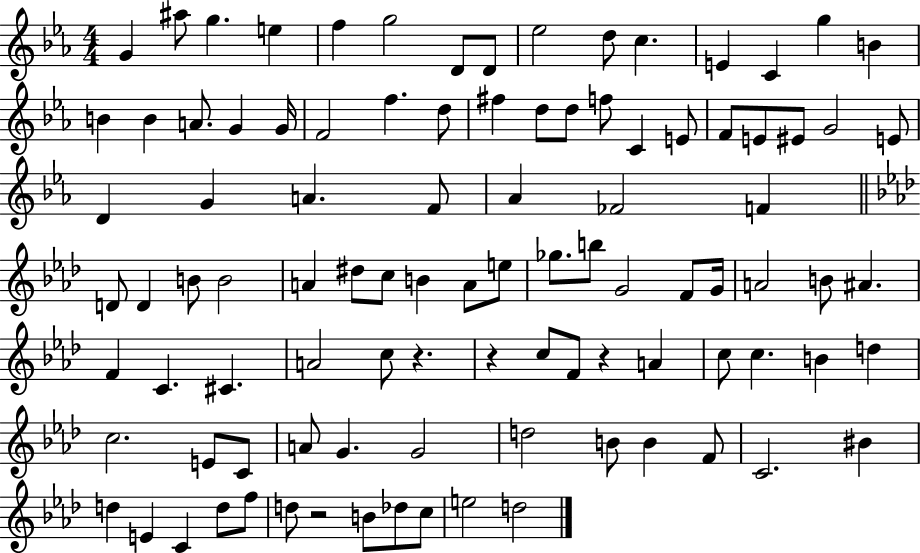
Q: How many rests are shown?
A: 4